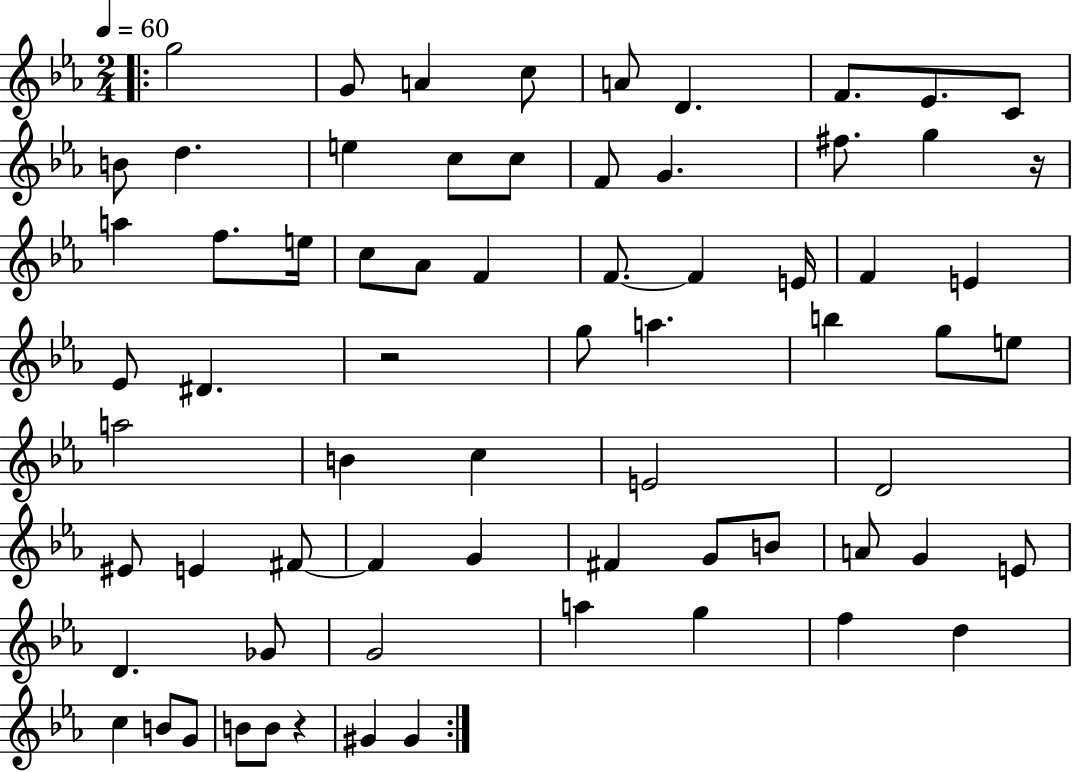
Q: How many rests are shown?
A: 3